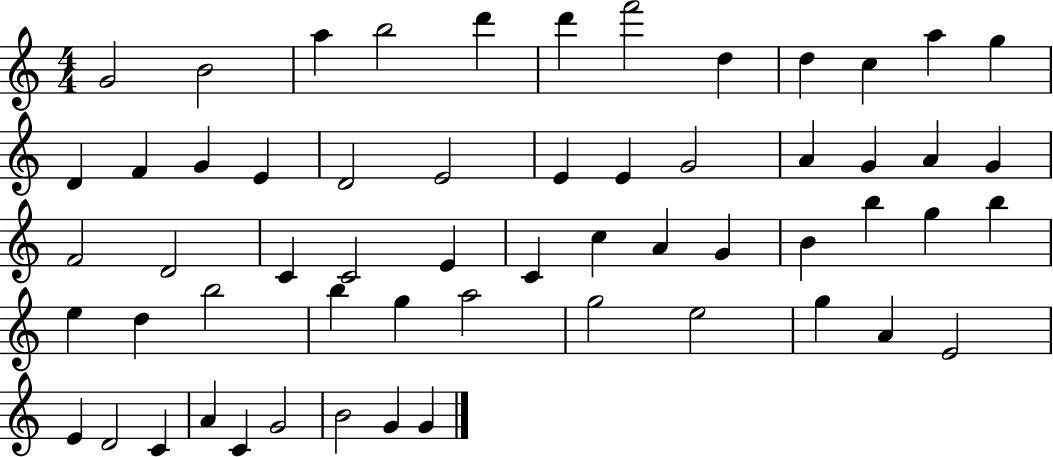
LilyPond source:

{
  \clef treble
  \numericTimeSignature
  \time 4/4
  \key c \major
  g'2 b'2 | a''4 b''2 d'''4 | d'''4 f'''2 d''4 | d''4 c''4 a''4 g''4 | \break d'4 f'4 g'4 e'4 | d'2 e'2 | e'4 e'4 g'2 | a'4 g'4 a'4 g'4 | \break f'2 d'2 | c'4 c'2 e'4 | c'4 c''4 a'4 g'4 | b'4 b''4 g''4 b''4 | \break e''4 d''4 b''2 | b''4 g''4 a''2 | g''2 e''2 | g''4 a'4 e'2 | \break e'4 d'2 c'4 | a'4 c'4 g'2 | b'2 g'4 g'4 | \bar "|."
}